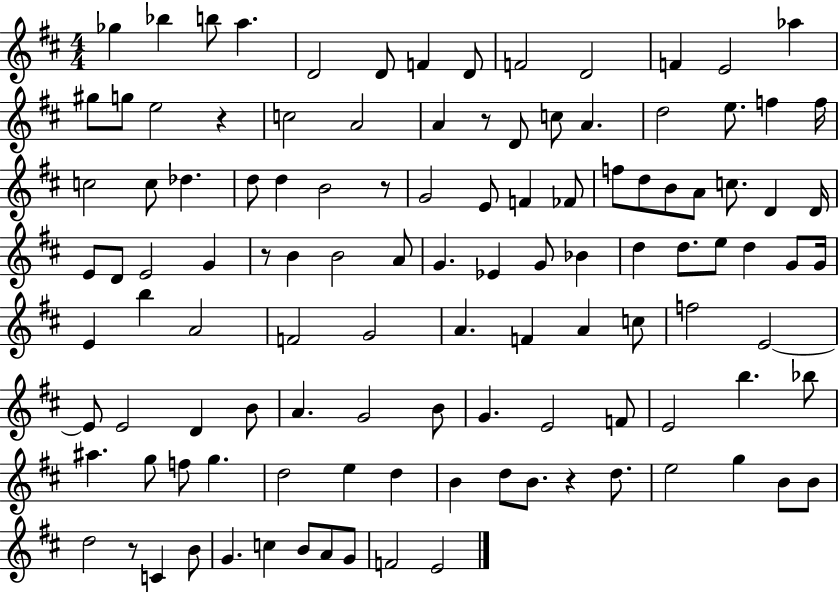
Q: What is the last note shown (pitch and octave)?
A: E4